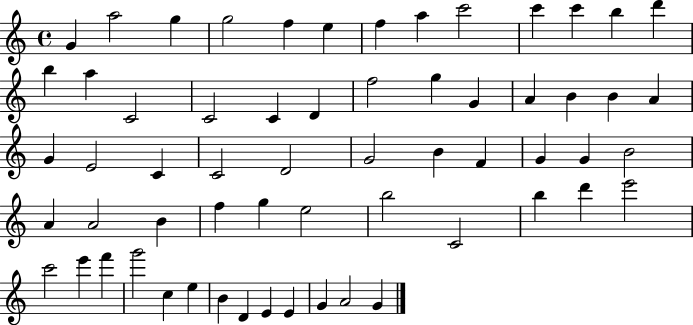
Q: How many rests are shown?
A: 0